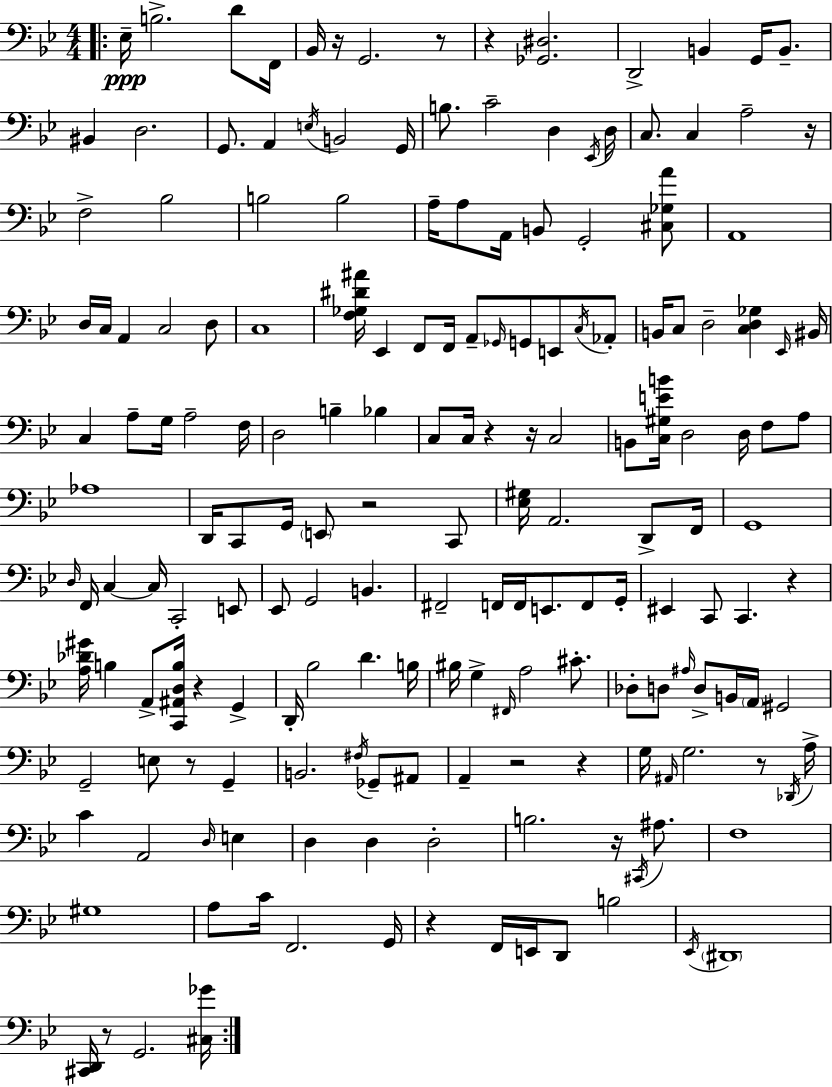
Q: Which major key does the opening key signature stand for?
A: Bb major